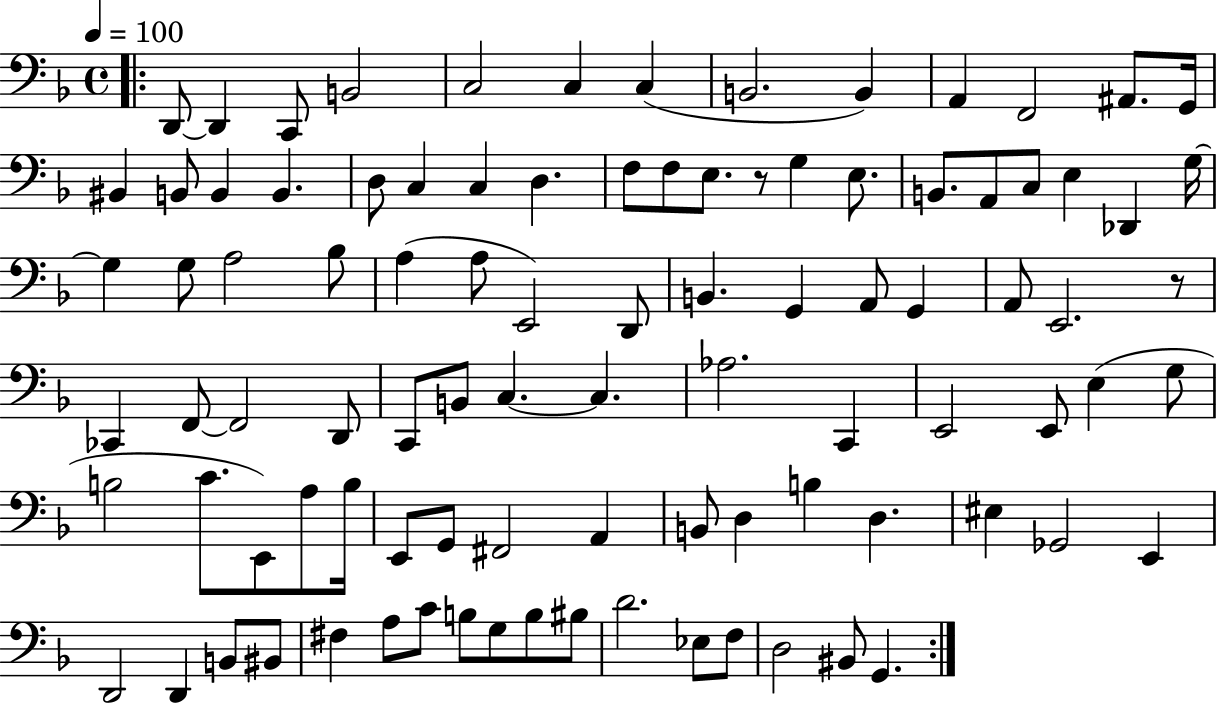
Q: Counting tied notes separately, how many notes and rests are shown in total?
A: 95